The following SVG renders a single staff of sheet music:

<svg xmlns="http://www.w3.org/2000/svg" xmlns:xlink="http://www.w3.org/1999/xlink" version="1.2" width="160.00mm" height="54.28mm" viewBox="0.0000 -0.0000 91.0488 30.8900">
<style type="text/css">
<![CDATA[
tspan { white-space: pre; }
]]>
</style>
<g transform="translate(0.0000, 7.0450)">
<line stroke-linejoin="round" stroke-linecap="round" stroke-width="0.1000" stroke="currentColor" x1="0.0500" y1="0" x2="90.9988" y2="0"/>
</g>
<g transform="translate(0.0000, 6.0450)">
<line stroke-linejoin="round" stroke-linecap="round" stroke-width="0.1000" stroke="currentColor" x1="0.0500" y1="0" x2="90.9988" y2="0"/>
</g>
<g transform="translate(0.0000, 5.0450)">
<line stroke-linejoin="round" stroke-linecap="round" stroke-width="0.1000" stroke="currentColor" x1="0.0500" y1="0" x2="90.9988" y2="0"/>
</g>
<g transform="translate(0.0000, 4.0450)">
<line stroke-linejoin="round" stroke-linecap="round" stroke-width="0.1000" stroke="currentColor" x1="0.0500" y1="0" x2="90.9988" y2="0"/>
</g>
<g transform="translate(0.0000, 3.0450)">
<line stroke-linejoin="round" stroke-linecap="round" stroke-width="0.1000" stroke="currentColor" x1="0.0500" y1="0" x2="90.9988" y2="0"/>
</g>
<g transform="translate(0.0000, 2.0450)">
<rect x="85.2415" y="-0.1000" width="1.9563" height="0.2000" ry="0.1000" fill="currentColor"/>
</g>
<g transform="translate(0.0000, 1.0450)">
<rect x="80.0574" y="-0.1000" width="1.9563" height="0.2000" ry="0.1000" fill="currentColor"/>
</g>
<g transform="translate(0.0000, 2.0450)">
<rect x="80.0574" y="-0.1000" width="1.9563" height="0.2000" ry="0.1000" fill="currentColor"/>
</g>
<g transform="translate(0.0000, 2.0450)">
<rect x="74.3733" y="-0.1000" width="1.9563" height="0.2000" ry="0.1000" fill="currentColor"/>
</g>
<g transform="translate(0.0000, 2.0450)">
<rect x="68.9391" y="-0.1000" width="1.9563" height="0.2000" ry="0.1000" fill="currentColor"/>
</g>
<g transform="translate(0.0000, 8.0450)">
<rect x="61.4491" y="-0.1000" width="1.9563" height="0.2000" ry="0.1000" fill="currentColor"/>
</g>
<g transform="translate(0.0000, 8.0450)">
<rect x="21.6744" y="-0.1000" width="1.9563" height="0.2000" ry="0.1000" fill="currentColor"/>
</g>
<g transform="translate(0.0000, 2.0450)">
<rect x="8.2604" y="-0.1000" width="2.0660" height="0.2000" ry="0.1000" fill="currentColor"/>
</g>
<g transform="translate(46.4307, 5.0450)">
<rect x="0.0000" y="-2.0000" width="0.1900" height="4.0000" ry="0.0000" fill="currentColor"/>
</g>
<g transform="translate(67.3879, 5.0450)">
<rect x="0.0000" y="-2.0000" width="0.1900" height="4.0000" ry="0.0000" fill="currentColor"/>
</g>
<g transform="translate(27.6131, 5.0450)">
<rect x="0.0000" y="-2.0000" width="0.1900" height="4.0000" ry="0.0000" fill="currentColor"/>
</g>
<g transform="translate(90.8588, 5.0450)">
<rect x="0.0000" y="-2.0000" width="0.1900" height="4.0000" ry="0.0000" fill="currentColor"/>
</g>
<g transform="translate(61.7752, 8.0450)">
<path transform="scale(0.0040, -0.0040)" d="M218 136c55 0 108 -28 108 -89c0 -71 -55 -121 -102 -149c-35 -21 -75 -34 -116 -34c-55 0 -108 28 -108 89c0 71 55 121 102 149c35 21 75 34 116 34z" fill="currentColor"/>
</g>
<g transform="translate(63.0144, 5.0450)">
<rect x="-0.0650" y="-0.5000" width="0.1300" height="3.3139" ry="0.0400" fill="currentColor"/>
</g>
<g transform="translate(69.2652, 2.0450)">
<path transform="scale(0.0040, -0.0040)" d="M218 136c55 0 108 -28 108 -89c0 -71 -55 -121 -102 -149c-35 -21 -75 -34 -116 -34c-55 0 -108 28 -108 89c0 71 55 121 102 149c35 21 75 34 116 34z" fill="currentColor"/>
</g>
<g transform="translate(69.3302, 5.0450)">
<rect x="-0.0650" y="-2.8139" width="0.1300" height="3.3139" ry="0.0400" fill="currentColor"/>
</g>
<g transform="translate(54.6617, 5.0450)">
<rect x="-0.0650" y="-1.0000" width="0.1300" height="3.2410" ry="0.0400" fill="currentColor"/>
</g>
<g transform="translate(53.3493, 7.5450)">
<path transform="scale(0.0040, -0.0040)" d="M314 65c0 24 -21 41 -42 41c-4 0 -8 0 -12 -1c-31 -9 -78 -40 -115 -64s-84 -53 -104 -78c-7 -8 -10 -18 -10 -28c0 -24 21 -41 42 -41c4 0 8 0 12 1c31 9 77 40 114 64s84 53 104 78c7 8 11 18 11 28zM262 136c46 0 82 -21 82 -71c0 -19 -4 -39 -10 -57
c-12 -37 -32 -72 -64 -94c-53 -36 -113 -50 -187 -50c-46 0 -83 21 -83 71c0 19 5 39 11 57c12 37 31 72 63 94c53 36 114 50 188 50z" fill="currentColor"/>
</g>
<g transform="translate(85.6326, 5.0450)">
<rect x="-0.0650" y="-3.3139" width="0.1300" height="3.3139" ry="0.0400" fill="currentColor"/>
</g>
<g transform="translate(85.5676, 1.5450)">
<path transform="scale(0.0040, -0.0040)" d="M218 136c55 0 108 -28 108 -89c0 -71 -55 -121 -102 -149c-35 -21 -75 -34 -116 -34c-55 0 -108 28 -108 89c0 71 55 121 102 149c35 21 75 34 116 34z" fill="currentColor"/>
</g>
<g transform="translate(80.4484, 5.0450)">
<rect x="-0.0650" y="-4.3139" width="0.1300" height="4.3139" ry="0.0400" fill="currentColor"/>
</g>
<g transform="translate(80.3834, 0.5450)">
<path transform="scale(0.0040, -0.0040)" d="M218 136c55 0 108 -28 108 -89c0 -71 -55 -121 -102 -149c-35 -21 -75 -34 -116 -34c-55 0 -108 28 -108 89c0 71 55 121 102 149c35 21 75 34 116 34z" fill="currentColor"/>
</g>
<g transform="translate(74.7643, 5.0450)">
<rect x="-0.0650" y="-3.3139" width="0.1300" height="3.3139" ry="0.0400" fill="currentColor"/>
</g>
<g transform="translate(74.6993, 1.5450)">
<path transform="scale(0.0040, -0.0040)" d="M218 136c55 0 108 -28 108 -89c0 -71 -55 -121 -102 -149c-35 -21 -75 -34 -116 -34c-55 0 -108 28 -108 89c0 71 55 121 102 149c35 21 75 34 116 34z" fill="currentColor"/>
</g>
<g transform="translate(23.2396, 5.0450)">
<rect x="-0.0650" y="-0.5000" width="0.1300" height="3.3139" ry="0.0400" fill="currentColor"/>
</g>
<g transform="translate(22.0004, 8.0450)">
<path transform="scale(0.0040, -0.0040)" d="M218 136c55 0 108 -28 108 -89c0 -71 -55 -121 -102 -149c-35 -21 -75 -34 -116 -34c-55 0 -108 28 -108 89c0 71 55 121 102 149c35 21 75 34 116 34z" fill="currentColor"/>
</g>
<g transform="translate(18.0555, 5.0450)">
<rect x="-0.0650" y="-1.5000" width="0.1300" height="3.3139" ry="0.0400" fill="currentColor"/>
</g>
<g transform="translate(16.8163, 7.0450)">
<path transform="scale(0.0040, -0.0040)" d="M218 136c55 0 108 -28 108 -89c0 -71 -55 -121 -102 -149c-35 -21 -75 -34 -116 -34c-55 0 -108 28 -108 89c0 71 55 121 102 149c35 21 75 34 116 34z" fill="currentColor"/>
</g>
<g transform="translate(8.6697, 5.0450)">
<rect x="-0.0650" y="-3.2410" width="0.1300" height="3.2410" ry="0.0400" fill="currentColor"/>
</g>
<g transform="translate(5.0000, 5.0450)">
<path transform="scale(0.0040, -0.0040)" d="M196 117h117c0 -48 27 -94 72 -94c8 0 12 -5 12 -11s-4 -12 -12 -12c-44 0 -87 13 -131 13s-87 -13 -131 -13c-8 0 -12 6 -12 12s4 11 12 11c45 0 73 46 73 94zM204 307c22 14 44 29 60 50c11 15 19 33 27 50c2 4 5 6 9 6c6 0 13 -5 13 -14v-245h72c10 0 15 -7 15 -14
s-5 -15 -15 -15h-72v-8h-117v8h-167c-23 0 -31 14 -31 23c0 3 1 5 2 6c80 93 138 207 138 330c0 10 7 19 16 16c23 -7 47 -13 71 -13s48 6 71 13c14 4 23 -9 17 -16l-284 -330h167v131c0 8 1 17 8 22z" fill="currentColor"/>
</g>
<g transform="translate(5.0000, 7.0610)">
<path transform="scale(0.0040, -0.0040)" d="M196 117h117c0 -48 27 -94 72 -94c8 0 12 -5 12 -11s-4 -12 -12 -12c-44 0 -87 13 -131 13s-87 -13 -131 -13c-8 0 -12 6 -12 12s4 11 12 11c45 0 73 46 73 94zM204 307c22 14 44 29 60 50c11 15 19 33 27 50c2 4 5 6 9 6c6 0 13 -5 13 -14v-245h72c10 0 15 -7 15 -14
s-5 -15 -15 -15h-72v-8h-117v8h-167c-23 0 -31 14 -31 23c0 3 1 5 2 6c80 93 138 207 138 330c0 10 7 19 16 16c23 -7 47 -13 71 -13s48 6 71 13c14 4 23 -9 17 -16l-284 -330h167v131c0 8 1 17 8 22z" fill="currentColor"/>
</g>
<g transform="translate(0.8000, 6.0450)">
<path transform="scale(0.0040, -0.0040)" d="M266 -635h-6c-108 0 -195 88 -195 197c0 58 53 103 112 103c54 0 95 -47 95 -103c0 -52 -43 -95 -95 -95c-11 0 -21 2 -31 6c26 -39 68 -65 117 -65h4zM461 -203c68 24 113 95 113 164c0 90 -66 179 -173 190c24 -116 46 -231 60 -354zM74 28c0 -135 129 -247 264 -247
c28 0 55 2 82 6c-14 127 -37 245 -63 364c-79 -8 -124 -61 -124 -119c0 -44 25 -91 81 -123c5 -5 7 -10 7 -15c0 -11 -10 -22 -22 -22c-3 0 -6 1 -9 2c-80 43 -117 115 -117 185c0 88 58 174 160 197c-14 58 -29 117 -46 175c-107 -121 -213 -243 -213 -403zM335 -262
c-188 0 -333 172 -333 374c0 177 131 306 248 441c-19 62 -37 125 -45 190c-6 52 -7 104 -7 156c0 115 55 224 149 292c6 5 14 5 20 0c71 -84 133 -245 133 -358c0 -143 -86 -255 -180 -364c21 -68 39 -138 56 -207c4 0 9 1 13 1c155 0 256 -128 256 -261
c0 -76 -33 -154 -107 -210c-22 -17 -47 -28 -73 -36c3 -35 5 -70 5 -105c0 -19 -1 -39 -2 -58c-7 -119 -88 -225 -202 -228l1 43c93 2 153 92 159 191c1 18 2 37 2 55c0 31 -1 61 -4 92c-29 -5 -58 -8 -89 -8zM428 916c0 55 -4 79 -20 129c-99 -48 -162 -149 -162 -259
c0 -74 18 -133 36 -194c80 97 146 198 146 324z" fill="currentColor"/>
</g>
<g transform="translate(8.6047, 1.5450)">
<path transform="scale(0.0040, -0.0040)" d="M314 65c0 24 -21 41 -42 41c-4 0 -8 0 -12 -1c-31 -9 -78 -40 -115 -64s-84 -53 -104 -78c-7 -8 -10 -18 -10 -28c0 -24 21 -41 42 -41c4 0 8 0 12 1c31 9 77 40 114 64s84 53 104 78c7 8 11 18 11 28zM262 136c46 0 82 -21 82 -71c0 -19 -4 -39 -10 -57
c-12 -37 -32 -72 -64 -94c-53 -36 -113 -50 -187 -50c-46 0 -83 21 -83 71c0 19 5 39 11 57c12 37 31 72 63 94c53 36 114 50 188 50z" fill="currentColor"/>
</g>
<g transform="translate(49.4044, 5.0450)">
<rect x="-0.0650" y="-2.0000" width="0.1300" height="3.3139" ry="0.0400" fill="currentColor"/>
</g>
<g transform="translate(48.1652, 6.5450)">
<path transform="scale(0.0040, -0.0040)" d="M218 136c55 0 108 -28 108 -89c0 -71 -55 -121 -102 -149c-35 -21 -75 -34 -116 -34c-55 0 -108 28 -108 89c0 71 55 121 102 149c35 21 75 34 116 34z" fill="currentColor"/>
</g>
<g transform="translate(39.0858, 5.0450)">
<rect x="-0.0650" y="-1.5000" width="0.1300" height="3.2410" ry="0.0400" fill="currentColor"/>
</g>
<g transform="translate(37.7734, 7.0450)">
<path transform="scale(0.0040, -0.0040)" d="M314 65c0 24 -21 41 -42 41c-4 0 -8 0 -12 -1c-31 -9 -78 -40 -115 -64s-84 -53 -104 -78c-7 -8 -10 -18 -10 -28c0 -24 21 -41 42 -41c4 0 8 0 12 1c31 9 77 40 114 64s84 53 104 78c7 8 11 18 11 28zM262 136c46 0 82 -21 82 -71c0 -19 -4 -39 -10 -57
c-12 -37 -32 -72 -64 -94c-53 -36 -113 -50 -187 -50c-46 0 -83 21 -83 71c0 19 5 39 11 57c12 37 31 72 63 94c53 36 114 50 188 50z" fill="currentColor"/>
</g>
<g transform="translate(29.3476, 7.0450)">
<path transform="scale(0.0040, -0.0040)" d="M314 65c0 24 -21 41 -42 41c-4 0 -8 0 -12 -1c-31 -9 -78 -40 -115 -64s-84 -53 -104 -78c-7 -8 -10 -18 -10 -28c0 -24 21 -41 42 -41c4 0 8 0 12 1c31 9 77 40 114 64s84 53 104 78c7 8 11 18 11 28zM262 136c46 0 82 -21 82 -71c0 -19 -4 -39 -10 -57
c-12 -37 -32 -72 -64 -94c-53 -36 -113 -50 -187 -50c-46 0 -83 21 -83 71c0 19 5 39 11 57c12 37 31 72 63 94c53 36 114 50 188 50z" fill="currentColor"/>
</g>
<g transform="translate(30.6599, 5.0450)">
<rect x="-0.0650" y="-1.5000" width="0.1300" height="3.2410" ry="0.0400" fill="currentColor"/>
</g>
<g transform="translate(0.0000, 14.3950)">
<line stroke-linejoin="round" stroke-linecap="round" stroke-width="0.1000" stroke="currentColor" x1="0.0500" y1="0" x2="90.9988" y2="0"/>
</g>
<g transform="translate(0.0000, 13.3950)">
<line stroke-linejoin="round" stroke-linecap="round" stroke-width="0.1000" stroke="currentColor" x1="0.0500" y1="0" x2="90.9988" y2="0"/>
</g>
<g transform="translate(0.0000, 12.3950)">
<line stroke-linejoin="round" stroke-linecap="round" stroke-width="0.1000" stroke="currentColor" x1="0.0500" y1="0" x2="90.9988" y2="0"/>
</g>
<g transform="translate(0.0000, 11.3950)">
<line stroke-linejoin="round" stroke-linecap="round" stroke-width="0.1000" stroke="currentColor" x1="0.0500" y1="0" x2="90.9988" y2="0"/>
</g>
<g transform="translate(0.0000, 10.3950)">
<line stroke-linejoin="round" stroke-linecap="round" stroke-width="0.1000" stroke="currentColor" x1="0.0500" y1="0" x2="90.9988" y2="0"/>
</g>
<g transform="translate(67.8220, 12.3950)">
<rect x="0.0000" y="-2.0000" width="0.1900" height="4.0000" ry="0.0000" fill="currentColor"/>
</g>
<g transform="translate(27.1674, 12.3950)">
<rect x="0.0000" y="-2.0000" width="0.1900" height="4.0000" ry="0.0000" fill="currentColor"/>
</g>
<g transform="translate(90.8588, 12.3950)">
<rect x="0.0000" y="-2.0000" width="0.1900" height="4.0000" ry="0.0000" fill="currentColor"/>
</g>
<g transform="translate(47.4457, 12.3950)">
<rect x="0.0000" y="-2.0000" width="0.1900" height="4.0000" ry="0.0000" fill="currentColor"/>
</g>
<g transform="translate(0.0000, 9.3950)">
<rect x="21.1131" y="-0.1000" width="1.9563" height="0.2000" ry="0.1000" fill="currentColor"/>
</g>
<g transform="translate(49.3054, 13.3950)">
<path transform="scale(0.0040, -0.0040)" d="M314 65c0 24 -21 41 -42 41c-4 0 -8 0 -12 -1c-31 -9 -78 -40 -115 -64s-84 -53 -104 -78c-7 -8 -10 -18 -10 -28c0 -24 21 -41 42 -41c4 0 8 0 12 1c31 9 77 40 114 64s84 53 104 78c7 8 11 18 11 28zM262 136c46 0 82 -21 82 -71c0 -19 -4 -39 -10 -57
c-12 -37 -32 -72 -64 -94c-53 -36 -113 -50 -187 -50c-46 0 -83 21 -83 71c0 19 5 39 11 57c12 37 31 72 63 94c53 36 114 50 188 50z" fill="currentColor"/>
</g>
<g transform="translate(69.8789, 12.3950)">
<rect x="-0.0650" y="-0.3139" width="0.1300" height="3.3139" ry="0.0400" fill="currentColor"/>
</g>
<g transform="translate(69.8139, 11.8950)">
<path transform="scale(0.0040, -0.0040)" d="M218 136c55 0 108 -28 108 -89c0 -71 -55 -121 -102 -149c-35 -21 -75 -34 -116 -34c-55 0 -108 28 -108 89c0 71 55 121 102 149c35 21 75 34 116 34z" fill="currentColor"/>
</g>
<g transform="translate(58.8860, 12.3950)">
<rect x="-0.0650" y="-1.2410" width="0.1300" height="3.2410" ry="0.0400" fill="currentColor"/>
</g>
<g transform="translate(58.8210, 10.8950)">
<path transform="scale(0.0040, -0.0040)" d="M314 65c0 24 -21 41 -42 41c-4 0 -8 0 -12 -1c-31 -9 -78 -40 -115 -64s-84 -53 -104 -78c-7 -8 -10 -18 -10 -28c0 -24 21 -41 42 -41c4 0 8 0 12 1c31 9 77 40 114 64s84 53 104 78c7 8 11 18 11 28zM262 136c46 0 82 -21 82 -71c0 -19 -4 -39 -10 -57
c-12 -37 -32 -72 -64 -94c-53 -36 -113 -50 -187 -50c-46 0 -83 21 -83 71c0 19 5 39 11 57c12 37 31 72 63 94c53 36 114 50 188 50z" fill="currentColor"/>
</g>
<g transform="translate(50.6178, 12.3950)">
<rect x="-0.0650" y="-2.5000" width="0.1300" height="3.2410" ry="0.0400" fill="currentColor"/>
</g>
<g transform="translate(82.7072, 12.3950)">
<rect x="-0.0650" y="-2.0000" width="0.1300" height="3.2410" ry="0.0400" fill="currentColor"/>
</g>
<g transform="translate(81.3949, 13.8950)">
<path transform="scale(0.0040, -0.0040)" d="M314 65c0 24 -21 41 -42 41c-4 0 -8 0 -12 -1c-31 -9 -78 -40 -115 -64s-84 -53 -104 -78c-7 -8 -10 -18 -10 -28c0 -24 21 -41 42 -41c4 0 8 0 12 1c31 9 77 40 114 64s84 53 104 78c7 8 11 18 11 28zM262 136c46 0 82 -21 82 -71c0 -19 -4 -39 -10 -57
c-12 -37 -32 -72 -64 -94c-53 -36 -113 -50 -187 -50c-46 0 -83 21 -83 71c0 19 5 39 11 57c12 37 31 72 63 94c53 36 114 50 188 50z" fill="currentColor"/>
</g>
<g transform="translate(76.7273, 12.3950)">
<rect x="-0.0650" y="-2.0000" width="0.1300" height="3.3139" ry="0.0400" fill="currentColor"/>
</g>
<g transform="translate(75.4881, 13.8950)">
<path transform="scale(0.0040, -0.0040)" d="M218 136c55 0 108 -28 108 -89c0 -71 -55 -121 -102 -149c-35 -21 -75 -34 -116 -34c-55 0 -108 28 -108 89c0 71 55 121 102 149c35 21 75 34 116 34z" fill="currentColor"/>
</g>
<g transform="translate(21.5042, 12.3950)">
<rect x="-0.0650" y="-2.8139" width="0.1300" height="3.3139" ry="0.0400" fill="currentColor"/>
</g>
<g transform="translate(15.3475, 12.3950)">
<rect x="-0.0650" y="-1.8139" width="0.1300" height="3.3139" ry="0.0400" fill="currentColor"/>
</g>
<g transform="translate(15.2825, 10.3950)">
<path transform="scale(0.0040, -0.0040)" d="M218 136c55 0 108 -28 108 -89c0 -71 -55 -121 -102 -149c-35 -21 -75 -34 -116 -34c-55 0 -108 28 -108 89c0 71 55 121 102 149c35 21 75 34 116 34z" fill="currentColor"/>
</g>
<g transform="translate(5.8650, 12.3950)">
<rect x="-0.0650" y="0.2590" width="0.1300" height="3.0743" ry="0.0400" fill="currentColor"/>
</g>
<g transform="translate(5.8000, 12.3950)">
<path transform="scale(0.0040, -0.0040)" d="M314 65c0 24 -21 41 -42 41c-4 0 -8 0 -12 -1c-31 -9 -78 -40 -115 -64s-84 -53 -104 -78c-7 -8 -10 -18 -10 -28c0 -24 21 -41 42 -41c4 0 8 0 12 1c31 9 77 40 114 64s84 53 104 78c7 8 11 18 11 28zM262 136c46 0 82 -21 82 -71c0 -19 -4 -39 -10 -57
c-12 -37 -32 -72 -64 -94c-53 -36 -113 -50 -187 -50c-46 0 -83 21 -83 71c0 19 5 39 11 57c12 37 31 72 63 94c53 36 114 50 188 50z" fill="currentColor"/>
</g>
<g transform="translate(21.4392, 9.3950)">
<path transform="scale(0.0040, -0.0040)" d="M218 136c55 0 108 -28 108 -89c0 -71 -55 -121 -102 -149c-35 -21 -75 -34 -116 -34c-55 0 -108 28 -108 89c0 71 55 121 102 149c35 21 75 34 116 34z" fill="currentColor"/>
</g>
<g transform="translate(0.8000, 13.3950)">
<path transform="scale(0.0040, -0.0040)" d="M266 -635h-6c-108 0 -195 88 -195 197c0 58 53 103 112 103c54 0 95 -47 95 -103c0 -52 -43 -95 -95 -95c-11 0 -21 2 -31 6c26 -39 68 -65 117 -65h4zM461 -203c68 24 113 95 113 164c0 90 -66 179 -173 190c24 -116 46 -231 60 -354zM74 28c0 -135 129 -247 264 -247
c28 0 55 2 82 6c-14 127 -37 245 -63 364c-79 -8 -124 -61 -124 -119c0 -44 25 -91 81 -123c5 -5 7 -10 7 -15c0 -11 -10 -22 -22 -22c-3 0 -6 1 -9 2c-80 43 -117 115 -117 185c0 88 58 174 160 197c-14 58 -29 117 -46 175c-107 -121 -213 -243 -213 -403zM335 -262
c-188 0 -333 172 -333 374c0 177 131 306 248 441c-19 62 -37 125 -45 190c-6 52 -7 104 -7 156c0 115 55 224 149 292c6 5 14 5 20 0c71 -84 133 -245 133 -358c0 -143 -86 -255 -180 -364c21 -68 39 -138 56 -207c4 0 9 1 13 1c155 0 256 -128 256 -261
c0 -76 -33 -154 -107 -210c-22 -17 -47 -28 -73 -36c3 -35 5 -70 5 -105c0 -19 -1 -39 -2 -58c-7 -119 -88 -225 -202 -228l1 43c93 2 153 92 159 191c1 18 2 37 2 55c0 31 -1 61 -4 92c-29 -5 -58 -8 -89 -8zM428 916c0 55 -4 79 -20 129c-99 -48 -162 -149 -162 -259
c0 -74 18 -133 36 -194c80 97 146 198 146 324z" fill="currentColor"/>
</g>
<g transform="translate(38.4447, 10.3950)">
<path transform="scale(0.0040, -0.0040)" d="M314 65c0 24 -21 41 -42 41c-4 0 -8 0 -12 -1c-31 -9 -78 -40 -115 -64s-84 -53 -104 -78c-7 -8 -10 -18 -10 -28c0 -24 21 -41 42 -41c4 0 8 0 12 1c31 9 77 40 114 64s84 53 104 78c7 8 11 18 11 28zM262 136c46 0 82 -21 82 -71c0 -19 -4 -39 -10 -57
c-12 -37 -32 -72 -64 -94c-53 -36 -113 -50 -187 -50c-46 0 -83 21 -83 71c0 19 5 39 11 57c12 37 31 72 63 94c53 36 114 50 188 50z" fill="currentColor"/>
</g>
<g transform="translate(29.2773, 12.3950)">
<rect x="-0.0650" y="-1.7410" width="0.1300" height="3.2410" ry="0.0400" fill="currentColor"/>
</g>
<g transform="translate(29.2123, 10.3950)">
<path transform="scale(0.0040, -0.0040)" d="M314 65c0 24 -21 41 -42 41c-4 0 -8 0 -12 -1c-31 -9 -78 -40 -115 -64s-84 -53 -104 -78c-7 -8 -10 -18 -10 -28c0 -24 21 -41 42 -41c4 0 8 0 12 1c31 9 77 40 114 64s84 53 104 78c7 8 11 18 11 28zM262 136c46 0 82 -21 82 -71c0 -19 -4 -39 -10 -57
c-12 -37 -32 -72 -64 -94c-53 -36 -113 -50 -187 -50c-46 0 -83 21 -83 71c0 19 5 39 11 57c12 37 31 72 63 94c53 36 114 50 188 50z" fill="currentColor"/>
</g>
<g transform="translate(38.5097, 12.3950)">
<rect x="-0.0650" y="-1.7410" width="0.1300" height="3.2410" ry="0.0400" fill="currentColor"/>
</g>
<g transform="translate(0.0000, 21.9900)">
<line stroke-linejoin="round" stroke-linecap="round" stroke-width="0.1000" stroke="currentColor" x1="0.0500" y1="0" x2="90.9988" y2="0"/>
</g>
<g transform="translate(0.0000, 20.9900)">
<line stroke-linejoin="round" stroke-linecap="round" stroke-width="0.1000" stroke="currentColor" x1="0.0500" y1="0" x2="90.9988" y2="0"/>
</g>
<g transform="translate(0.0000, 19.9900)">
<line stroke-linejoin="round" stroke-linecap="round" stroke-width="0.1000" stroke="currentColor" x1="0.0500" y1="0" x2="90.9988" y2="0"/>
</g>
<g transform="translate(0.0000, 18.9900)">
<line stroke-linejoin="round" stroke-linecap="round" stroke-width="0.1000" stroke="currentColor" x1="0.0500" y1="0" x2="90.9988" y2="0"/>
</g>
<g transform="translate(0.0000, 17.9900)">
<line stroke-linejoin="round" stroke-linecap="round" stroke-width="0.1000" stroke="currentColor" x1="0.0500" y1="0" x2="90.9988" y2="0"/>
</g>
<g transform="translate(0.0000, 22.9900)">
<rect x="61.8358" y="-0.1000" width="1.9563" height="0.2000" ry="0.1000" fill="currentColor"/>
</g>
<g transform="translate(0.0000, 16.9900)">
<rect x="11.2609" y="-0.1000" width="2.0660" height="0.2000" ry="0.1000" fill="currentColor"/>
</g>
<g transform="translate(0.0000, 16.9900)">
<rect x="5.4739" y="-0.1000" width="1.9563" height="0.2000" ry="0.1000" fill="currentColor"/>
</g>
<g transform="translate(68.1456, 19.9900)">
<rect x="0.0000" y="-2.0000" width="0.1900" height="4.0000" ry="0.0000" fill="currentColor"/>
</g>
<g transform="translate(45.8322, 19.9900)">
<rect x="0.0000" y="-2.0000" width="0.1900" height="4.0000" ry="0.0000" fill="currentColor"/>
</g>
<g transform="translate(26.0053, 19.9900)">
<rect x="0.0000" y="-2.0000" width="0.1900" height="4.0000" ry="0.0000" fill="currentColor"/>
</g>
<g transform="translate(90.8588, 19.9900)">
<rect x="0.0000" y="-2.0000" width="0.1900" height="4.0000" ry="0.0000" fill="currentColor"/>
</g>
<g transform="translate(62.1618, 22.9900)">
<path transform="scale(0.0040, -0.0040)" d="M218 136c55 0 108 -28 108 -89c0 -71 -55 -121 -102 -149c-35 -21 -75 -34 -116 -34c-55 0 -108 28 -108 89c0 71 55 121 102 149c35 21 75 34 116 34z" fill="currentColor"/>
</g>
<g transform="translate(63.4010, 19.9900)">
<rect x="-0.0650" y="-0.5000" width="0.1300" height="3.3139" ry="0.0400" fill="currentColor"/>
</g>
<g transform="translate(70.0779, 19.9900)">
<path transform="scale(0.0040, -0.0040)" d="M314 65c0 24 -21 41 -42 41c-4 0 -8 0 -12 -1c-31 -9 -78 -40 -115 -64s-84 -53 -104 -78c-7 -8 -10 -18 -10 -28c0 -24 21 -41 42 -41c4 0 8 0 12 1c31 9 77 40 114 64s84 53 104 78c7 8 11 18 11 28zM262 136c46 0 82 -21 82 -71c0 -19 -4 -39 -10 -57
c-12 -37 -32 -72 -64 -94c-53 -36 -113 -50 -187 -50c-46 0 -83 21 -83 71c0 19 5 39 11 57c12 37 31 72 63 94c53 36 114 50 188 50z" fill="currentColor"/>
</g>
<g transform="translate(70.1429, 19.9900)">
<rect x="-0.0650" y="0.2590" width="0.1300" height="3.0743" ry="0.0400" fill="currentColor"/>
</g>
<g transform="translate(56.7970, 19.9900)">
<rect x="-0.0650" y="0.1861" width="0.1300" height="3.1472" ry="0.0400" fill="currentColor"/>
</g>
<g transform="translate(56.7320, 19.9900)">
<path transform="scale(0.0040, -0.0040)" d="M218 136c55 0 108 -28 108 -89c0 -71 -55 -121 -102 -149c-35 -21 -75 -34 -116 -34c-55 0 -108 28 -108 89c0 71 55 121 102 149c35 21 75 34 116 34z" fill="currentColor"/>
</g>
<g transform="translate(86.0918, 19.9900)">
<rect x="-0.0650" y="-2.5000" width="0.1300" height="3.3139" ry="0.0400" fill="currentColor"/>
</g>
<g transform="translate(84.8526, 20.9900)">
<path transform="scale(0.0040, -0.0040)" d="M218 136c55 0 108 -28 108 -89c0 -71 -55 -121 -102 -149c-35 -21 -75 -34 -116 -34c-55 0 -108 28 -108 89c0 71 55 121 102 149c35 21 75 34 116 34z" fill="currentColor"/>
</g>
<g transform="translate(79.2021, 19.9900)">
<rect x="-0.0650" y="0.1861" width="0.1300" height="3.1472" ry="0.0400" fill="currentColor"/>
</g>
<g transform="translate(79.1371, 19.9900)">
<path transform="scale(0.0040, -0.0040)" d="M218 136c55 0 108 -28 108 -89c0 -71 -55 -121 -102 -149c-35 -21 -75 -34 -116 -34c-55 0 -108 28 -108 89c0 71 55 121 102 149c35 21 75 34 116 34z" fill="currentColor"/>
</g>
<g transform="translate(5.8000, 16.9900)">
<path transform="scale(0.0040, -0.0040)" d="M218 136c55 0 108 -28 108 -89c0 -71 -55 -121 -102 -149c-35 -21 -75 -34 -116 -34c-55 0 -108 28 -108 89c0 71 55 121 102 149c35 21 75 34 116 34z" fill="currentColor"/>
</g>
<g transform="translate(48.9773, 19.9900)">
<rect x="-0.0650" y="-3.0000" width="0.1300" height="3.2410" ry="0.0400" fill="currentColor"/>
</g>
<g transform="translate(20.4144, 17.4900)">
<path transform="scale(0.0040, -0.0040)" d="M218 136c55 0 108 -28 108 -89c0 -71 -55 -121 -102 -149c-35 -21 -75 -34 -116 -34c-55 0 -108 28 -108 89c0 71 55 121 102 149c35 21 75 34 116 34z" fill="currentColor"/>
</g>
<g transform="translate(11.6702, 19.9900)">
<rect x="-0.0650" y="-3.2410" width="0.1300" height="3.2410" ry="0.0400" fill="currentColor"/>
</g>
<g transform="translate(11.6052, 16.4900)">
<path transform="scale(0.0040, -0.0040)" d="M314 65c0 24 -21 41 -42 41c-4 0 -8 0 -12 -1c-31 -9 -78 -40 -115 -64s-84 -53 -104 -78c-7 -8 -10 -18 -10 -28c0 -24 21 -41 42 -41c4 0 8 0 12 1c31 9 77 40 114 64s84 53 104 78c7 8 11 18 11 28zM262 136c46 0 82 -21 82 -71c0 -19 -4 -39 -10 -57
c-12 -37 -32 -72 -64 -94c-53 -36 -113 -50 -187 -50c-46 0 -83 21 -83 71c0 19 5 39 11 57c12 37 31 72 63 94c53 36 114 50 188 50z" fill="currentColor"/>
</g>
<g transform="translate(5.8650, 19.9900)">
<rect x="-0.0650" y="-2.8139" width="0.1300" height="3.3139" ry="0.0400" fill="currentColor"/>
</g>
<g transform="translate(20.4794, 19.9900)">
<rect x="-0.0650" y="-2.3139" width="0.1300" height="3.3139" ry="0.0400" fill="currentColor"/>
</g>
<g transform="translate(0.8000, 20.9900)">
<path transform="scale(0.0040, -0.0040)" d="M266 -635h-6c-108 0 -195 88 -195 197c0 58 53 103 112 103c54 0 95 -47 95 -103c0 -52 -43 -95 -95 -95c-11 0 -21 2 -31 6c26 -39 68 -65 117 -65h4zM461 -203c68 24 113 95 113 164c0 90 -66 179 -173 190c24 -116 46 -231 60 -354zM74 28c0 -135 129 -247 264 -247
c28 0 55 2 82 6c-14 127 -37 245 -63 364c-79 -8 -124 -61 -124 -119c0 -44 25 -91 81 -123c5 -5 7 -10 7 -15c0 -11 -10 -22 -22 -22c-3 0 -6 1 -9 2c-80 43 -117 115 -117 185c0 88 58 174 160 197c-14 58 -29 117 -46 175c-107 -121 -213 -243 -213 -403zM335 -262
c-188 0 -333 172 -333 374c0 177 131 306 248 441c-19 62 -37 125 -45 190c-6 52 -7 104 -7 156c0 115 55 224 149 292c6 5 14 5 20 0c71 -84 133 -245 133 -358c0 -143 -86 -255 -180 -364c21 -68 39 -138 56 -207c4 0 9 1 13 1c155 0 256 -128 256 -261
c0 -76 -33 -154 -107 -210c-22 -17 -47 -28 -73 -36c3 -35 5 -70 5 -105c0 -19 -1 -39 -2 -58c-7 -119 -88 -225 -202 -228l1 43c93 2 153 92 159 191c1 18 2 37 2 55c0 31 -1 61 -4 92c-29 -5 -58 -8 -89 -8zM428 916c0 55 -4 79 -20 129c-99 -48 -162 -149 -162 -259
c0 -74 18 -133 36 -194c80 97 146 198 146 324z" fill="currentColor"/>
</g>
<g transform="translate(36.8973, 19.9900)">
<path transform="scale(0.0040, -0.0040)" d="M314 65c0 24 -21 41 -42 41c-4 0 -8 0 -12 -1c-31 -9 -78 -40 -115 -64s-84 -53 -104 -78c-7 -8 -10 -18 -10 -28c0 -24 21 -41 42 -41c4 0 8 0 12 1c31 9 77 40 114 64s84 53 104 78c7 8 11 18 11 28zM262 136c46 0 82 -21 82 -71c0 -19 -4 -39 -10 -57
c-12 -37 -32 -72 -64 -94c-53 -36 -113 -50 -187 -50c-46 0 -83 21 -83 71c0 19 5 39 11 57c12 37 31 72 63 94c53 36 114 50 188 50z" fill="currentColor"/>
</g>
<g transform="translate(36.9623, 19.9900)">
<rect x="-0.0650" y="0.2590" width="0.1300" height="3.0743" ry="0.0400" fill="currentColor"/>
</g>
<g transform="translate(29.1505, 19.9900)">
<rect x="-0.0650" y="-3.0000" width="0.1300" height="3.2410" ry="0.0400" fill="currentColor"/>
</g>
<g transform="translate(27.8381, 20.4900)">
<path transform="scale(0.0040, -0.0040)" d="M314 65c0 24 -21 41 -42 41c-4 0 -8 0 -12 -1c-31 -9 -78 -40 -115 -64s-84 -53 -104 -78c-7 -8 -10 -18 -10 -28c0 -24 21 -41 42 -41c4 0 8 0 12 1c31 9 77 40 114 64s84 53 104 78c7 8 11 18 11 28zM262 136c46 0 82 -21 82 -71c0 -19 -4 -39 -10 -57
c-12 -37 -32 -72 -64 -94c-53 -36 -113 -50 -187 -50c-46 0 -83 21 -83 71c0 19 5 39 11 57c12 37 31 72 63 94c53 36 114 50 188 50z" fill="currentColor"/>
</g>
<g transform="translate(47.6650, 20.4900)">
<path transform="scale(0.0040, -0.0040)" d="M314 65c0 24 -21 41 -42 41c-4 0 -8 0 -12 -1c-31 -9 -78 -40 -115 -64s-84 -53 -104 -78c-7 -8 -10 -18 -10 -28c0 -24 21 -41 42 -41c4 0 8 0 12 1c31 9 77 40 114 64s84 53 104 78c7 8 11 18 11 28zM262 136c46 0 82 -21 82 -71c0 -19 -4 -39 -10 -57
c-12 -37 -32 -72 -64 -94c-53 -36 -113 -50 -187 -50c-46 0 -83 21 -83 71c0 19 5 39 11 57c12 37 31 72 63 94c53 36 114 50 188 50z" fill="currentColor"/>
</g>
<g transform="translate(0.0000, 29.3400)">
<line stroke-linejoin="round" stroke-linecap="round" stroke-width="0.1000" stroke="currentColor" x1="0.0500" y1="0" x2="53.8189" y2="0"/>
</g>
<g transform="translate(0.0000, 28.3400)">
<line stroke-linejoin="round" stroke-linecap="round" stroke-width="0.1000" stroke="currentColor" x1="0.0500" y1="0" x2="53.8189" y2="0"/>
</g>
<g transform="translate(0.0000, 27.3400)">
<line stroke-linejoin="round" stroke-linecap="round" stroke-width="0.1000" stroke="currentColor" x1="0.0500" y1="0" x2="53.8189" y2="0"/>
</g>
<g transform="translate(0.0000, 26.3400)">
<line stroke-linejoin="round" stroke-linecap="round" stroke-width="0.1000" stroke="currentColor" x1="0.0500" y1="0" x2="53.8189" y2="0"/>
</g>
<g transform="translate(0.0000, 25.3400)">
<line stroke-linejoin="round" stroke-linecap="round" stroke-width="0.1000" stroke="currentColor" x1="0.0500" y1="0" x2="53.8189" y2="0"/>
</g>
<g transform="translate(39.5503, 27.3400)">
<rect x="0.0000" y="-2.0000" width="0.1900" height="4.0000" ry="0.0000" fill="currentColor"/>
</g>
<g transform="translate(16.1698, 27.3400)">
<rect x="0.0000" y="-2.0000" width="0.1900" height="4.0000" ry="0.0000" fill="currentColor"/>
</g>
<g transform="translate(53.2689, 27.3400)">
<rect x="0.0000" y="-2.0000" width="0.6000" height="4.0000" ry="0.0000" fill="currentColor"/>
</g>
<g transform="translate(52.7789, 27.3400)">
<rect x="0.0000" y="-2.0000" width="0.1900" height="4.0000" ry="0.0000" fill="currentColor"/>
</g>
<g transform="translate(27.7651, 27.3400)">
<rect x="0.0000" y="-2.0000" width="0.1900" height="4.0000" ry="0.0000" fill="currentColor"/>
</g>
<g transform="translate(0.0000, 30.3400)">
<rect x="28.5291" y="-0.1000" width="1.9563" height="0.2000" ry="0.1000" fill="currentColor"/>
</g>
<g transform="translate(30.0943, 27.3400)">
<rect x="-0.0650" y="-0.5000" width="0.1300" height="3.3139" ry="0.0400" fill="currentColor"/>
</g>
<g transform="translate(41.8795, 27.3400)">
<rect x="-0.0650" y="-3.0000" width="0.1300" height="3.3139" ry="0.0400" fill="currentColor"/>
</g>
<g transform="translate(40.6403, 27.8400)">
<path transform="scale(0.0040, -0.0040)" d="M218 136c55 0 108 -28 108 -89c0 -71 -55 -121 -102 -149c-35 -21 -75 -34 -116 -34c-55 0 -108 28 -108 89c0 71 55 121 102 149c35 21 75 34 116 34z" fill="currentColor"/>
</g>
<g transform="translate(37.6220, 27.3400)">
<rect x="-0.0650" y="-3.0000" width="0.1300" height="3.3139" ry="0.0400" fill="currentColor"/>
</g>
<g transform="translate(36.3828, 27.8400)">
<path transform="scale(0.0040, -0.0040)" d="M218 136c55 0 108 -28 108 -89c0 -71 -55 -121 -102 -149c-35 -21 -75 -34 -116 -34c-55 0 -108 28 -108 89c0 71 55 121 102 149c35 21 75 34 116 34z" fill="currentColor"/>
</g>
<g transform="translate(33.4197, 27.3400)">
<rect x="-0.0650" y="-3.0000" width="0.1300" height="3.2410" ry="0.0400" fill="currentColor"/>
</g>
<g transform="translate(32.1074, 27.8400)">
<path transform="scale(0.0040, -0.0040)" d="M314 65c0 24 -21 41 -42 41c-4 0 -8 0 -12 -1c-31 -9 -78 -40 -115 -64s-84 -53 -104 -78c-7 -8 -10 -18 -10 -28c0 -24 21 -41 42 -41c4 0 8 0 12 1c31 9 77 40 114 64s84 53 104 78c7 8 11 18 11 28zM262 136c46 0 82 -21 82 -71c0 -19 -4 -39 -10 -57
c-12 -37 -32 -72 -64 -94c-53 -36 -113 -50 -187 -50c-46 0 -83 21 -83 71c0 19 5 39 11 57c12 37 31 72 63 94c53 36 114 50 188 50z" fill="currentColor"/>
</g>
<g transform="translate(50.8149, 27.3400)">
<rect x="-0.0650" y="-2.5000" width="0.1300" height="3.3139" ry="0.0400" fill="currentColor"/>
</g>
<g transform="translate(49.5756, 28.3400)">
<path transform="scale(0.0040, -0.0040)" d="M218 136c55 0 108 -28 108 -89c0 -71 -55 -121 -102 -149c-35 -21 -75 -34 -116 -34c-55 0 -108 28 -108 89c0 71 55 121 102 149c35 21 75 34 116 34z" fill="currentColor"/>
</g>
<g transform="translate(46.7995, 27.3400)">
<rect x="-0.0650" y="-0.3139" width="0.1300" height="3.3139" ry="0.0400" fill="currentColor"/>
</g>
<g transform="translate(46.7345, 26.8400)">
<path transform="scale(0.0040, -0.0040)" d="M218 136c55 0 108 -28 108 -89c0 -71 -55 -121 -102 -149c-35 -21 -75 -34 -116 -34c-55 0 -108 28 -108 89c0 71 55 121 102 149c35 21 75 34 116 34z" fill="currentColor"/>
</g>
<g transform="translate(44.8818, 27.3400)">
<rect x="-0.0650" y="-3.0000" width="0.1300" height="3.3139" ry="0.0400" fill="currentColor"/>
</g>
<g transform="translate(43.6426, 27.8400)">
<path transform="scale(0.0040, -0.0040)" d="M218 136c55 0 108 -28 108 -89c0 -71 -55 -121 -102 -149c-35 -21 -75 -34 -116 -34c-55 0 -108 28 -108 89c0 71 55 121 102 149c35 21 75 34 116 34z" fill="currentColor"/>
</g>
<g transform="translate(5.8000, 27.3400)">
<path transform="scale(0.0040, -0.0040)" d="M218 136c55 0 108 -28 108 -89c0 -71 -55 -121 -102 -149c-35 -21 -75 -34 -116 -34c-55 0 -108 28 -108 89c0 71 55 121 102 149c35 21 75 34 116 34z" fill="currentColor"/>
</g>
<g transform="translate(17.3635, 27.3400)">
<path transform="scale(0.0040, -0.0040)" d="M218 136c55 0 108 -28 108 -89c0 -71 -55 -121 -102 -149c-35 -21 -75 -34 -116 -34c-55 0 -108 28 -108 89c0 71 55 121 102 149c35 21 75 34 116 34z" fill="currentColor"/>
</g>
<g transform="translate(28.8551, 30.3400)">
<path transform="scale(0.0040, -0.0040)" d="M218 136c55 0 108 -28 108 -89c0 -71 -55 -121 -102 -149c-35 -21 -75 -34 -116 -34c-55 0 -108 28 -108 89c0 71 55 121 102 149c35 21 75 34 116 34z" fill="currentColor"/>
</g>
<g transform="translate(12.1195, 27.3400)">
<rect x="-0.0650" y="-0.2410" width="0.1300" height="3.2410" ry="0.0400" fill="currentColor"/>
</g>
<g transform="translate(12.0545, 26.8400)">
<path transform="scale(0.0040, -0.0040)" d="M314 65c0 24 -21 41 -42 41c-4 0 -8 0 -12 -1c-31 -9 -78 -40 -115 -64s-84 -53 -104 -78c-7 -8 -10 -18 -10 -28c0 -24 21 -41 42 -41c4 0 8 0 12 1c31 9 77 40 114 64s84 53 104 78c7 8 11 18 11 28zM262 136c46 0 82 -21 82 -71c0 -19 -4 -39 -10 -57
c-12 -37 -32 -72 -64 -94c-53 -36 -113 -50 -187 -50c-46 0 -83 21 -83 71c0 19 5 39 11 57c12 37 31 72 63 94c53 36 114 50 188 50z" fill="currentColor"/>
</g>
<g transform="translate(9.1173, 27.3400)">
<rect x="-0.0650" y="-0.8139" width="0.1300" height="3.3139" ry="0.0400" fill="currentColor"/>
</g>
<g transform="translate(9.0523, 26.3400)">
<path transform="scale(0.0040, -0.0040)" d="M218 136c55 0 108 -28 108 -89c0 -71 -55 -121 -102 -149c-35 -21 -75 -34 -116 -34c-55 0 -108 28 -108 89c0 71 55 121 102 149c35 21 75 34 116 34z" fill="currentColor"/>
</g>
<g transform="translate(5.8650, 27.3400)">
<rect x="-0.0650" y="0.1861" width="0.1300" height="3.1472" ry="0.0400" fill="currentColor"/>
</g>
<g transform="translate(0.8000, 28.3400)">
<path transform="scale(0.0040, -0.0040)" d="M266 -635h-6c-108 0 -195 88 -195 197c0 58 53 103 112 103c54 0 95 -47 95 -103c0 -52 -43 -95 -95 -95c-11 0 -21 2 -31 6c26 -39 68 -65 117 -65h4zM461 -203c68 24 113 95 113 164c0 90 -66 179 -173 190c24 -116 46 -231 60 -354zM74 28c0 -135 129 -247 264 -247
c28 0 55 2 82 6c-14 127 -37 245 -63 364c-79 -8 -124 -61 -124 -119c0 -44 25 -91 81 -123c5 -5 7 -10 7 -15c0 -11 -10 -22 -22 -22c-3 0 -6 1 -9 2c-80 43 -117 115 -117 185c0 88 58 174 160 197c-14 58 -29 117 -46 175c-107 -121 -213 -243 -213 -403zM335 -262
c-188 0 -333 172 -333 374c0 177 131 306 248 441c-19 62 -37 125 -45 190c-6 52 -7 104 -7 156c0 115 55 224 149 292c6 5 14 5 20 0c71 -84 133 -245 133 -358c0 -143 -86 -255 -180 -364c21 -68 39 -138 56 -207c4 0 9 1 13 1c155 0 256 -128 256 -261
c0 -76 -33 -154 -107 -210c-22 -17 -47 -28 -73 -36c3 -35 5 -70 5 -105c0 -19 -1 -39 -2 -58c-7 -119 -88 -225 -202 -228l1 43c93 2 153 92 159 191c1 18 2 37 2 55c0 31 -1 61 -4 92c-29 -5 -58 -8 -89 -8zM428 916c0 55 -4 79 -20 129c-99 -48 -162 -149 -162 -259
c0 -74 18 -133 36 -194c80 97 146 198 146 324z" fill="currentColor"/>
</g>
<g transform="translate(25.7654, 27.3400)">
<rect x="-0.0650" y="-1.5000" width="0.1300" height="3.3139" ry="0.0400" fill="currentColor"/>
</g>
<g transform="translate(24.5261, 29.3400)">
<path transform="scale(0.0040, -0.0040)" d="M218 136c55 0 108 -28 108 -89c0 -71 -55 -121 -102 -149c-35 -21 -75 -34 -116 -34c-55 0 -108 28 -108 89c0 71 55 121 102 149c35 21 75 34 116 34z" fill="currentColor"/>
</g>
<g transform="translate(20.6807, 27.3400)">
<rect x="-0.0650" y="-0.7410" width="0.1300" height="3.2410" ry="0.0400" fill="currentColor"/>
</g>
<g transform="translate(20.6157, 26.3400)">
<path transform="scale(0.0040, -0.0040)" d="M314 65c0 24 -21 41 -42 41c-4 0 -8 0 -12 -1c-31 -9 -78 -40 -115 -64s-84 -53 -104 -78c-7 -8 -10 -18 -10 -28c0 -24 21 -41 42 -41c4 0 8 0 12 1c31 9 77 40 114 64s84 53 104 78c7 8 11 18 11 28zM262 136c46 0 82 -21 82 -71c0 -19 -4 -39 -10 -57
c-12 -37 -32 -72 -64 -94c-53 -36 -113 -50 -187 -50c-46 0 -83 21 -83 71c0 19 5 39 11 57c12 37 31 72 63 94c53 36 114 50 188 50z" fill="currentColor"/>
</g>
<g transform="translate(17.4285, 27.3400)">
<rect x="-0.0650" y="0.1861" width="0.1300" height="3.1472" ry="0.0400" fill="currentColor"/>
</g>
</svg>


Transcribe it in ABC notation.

X:1
T:
M:4/4
L:1/8
K:C
b4 E2 C2 | E4 E4 | F2 D4 C2 | a2 b2 d'2 b2 |
B4 f2 a2 | f4 f4 | G4 e4 | c2 F2 F4 |
a2 b4 g2 | A4 B4 | A4 B2 C2 | B4 B2 G2 |
B2 d2 c4 | B2 d4 E2 | C2 A4 A2 | A2 A2 c2 G2 |]